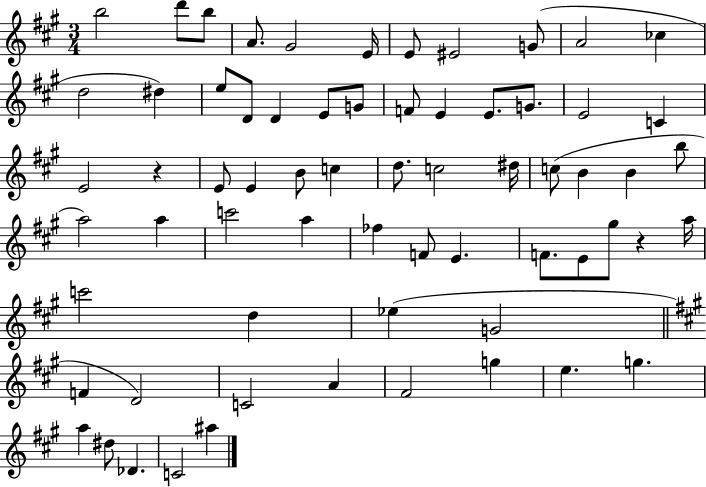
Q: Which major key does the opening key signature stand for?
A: A major